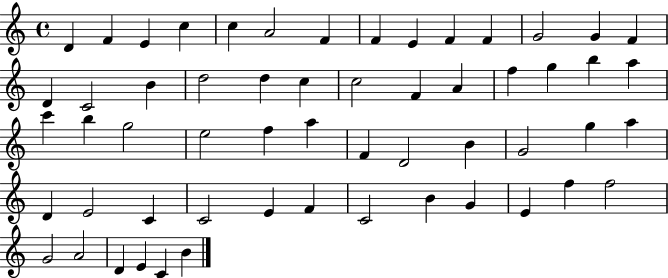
{
  \clef treble
  \time 4/4
  \defaultTimeSignature
  \key c \major
  d'4 f'4 e'4 c''4 | c''4 a'2 f'4 | f'4 e'4 f'4 f'4 | g'2 g'4 f'4 | \break d'4 c'2 b'4 | d''2 d''4 c''4 | c''2 f'4 a'4 | f''4 g''4 b''4 a''4 | \break c'''4 b''4 g''2 | e''2 f''4 a''4 | f'4 d'2 b'4 | g'2 g''4 a''4 | \break d'4 e'2 c'4 | c'2 e'4 f'4 | c'2 b'4 g'4 | e'4 f''4 f''2 | \break g'2 a'2 | d'4 e'4 c'4 b'4 | \bar "|."
}